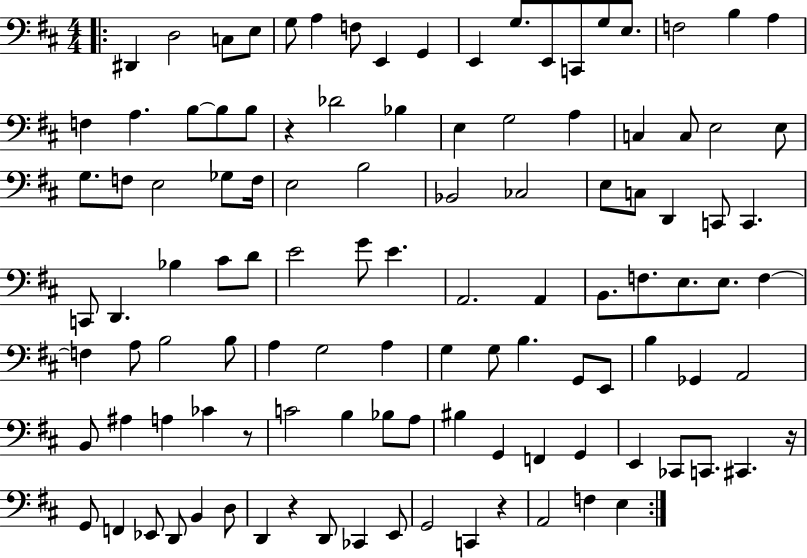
X:1
T:
M:4/4
L:1/8
K:D clef=bass
|: ^D,,2 =D,4 =C, E, | G, A,2 =F, E,,2 G,,2 | E,,2 G,3/2 E,, =C,, G, E,3/2 | =F,4 B,2 A,2 |
=F,2 A,3 B,- B, B, | z2 _D4 _B,2 | E,2 G,4 A,2 | =C,2 =C, E,4 E, |
G,3/2 =F, E,4 _G, =F,/2 | E,4 B,4 | _B,,4 _C,4 | E, =C, D,,2 =C,, =C,,3 |
=C,, D,,3 _B,2 ^C D | E4 G E3 | A,,6 A,,2 | B,,3/2 =F,3/2 E,3/2 E,3/2 =F,2- |
=F,2 A, B,4 B, | A,2 G,4 A,2 | G,2 G, B,3 G,, E,, | B,2 _G,,2 A,,4 |
B,, ^A,2 =A,2 _C2 z | =C4 B,2 _B, A, | ^B,2 G,,2 =F,,2 G,,2 | E,,2 _C,, =C,,3/2 ^C,,3 z/2 |
G,, =F,,2 _E,, D,, B,,2 D, | D,,2 z2 D,, _C,,2 E,, | G,,4 =C,,2 z2 | A,,4 =F,2 E,2 :|